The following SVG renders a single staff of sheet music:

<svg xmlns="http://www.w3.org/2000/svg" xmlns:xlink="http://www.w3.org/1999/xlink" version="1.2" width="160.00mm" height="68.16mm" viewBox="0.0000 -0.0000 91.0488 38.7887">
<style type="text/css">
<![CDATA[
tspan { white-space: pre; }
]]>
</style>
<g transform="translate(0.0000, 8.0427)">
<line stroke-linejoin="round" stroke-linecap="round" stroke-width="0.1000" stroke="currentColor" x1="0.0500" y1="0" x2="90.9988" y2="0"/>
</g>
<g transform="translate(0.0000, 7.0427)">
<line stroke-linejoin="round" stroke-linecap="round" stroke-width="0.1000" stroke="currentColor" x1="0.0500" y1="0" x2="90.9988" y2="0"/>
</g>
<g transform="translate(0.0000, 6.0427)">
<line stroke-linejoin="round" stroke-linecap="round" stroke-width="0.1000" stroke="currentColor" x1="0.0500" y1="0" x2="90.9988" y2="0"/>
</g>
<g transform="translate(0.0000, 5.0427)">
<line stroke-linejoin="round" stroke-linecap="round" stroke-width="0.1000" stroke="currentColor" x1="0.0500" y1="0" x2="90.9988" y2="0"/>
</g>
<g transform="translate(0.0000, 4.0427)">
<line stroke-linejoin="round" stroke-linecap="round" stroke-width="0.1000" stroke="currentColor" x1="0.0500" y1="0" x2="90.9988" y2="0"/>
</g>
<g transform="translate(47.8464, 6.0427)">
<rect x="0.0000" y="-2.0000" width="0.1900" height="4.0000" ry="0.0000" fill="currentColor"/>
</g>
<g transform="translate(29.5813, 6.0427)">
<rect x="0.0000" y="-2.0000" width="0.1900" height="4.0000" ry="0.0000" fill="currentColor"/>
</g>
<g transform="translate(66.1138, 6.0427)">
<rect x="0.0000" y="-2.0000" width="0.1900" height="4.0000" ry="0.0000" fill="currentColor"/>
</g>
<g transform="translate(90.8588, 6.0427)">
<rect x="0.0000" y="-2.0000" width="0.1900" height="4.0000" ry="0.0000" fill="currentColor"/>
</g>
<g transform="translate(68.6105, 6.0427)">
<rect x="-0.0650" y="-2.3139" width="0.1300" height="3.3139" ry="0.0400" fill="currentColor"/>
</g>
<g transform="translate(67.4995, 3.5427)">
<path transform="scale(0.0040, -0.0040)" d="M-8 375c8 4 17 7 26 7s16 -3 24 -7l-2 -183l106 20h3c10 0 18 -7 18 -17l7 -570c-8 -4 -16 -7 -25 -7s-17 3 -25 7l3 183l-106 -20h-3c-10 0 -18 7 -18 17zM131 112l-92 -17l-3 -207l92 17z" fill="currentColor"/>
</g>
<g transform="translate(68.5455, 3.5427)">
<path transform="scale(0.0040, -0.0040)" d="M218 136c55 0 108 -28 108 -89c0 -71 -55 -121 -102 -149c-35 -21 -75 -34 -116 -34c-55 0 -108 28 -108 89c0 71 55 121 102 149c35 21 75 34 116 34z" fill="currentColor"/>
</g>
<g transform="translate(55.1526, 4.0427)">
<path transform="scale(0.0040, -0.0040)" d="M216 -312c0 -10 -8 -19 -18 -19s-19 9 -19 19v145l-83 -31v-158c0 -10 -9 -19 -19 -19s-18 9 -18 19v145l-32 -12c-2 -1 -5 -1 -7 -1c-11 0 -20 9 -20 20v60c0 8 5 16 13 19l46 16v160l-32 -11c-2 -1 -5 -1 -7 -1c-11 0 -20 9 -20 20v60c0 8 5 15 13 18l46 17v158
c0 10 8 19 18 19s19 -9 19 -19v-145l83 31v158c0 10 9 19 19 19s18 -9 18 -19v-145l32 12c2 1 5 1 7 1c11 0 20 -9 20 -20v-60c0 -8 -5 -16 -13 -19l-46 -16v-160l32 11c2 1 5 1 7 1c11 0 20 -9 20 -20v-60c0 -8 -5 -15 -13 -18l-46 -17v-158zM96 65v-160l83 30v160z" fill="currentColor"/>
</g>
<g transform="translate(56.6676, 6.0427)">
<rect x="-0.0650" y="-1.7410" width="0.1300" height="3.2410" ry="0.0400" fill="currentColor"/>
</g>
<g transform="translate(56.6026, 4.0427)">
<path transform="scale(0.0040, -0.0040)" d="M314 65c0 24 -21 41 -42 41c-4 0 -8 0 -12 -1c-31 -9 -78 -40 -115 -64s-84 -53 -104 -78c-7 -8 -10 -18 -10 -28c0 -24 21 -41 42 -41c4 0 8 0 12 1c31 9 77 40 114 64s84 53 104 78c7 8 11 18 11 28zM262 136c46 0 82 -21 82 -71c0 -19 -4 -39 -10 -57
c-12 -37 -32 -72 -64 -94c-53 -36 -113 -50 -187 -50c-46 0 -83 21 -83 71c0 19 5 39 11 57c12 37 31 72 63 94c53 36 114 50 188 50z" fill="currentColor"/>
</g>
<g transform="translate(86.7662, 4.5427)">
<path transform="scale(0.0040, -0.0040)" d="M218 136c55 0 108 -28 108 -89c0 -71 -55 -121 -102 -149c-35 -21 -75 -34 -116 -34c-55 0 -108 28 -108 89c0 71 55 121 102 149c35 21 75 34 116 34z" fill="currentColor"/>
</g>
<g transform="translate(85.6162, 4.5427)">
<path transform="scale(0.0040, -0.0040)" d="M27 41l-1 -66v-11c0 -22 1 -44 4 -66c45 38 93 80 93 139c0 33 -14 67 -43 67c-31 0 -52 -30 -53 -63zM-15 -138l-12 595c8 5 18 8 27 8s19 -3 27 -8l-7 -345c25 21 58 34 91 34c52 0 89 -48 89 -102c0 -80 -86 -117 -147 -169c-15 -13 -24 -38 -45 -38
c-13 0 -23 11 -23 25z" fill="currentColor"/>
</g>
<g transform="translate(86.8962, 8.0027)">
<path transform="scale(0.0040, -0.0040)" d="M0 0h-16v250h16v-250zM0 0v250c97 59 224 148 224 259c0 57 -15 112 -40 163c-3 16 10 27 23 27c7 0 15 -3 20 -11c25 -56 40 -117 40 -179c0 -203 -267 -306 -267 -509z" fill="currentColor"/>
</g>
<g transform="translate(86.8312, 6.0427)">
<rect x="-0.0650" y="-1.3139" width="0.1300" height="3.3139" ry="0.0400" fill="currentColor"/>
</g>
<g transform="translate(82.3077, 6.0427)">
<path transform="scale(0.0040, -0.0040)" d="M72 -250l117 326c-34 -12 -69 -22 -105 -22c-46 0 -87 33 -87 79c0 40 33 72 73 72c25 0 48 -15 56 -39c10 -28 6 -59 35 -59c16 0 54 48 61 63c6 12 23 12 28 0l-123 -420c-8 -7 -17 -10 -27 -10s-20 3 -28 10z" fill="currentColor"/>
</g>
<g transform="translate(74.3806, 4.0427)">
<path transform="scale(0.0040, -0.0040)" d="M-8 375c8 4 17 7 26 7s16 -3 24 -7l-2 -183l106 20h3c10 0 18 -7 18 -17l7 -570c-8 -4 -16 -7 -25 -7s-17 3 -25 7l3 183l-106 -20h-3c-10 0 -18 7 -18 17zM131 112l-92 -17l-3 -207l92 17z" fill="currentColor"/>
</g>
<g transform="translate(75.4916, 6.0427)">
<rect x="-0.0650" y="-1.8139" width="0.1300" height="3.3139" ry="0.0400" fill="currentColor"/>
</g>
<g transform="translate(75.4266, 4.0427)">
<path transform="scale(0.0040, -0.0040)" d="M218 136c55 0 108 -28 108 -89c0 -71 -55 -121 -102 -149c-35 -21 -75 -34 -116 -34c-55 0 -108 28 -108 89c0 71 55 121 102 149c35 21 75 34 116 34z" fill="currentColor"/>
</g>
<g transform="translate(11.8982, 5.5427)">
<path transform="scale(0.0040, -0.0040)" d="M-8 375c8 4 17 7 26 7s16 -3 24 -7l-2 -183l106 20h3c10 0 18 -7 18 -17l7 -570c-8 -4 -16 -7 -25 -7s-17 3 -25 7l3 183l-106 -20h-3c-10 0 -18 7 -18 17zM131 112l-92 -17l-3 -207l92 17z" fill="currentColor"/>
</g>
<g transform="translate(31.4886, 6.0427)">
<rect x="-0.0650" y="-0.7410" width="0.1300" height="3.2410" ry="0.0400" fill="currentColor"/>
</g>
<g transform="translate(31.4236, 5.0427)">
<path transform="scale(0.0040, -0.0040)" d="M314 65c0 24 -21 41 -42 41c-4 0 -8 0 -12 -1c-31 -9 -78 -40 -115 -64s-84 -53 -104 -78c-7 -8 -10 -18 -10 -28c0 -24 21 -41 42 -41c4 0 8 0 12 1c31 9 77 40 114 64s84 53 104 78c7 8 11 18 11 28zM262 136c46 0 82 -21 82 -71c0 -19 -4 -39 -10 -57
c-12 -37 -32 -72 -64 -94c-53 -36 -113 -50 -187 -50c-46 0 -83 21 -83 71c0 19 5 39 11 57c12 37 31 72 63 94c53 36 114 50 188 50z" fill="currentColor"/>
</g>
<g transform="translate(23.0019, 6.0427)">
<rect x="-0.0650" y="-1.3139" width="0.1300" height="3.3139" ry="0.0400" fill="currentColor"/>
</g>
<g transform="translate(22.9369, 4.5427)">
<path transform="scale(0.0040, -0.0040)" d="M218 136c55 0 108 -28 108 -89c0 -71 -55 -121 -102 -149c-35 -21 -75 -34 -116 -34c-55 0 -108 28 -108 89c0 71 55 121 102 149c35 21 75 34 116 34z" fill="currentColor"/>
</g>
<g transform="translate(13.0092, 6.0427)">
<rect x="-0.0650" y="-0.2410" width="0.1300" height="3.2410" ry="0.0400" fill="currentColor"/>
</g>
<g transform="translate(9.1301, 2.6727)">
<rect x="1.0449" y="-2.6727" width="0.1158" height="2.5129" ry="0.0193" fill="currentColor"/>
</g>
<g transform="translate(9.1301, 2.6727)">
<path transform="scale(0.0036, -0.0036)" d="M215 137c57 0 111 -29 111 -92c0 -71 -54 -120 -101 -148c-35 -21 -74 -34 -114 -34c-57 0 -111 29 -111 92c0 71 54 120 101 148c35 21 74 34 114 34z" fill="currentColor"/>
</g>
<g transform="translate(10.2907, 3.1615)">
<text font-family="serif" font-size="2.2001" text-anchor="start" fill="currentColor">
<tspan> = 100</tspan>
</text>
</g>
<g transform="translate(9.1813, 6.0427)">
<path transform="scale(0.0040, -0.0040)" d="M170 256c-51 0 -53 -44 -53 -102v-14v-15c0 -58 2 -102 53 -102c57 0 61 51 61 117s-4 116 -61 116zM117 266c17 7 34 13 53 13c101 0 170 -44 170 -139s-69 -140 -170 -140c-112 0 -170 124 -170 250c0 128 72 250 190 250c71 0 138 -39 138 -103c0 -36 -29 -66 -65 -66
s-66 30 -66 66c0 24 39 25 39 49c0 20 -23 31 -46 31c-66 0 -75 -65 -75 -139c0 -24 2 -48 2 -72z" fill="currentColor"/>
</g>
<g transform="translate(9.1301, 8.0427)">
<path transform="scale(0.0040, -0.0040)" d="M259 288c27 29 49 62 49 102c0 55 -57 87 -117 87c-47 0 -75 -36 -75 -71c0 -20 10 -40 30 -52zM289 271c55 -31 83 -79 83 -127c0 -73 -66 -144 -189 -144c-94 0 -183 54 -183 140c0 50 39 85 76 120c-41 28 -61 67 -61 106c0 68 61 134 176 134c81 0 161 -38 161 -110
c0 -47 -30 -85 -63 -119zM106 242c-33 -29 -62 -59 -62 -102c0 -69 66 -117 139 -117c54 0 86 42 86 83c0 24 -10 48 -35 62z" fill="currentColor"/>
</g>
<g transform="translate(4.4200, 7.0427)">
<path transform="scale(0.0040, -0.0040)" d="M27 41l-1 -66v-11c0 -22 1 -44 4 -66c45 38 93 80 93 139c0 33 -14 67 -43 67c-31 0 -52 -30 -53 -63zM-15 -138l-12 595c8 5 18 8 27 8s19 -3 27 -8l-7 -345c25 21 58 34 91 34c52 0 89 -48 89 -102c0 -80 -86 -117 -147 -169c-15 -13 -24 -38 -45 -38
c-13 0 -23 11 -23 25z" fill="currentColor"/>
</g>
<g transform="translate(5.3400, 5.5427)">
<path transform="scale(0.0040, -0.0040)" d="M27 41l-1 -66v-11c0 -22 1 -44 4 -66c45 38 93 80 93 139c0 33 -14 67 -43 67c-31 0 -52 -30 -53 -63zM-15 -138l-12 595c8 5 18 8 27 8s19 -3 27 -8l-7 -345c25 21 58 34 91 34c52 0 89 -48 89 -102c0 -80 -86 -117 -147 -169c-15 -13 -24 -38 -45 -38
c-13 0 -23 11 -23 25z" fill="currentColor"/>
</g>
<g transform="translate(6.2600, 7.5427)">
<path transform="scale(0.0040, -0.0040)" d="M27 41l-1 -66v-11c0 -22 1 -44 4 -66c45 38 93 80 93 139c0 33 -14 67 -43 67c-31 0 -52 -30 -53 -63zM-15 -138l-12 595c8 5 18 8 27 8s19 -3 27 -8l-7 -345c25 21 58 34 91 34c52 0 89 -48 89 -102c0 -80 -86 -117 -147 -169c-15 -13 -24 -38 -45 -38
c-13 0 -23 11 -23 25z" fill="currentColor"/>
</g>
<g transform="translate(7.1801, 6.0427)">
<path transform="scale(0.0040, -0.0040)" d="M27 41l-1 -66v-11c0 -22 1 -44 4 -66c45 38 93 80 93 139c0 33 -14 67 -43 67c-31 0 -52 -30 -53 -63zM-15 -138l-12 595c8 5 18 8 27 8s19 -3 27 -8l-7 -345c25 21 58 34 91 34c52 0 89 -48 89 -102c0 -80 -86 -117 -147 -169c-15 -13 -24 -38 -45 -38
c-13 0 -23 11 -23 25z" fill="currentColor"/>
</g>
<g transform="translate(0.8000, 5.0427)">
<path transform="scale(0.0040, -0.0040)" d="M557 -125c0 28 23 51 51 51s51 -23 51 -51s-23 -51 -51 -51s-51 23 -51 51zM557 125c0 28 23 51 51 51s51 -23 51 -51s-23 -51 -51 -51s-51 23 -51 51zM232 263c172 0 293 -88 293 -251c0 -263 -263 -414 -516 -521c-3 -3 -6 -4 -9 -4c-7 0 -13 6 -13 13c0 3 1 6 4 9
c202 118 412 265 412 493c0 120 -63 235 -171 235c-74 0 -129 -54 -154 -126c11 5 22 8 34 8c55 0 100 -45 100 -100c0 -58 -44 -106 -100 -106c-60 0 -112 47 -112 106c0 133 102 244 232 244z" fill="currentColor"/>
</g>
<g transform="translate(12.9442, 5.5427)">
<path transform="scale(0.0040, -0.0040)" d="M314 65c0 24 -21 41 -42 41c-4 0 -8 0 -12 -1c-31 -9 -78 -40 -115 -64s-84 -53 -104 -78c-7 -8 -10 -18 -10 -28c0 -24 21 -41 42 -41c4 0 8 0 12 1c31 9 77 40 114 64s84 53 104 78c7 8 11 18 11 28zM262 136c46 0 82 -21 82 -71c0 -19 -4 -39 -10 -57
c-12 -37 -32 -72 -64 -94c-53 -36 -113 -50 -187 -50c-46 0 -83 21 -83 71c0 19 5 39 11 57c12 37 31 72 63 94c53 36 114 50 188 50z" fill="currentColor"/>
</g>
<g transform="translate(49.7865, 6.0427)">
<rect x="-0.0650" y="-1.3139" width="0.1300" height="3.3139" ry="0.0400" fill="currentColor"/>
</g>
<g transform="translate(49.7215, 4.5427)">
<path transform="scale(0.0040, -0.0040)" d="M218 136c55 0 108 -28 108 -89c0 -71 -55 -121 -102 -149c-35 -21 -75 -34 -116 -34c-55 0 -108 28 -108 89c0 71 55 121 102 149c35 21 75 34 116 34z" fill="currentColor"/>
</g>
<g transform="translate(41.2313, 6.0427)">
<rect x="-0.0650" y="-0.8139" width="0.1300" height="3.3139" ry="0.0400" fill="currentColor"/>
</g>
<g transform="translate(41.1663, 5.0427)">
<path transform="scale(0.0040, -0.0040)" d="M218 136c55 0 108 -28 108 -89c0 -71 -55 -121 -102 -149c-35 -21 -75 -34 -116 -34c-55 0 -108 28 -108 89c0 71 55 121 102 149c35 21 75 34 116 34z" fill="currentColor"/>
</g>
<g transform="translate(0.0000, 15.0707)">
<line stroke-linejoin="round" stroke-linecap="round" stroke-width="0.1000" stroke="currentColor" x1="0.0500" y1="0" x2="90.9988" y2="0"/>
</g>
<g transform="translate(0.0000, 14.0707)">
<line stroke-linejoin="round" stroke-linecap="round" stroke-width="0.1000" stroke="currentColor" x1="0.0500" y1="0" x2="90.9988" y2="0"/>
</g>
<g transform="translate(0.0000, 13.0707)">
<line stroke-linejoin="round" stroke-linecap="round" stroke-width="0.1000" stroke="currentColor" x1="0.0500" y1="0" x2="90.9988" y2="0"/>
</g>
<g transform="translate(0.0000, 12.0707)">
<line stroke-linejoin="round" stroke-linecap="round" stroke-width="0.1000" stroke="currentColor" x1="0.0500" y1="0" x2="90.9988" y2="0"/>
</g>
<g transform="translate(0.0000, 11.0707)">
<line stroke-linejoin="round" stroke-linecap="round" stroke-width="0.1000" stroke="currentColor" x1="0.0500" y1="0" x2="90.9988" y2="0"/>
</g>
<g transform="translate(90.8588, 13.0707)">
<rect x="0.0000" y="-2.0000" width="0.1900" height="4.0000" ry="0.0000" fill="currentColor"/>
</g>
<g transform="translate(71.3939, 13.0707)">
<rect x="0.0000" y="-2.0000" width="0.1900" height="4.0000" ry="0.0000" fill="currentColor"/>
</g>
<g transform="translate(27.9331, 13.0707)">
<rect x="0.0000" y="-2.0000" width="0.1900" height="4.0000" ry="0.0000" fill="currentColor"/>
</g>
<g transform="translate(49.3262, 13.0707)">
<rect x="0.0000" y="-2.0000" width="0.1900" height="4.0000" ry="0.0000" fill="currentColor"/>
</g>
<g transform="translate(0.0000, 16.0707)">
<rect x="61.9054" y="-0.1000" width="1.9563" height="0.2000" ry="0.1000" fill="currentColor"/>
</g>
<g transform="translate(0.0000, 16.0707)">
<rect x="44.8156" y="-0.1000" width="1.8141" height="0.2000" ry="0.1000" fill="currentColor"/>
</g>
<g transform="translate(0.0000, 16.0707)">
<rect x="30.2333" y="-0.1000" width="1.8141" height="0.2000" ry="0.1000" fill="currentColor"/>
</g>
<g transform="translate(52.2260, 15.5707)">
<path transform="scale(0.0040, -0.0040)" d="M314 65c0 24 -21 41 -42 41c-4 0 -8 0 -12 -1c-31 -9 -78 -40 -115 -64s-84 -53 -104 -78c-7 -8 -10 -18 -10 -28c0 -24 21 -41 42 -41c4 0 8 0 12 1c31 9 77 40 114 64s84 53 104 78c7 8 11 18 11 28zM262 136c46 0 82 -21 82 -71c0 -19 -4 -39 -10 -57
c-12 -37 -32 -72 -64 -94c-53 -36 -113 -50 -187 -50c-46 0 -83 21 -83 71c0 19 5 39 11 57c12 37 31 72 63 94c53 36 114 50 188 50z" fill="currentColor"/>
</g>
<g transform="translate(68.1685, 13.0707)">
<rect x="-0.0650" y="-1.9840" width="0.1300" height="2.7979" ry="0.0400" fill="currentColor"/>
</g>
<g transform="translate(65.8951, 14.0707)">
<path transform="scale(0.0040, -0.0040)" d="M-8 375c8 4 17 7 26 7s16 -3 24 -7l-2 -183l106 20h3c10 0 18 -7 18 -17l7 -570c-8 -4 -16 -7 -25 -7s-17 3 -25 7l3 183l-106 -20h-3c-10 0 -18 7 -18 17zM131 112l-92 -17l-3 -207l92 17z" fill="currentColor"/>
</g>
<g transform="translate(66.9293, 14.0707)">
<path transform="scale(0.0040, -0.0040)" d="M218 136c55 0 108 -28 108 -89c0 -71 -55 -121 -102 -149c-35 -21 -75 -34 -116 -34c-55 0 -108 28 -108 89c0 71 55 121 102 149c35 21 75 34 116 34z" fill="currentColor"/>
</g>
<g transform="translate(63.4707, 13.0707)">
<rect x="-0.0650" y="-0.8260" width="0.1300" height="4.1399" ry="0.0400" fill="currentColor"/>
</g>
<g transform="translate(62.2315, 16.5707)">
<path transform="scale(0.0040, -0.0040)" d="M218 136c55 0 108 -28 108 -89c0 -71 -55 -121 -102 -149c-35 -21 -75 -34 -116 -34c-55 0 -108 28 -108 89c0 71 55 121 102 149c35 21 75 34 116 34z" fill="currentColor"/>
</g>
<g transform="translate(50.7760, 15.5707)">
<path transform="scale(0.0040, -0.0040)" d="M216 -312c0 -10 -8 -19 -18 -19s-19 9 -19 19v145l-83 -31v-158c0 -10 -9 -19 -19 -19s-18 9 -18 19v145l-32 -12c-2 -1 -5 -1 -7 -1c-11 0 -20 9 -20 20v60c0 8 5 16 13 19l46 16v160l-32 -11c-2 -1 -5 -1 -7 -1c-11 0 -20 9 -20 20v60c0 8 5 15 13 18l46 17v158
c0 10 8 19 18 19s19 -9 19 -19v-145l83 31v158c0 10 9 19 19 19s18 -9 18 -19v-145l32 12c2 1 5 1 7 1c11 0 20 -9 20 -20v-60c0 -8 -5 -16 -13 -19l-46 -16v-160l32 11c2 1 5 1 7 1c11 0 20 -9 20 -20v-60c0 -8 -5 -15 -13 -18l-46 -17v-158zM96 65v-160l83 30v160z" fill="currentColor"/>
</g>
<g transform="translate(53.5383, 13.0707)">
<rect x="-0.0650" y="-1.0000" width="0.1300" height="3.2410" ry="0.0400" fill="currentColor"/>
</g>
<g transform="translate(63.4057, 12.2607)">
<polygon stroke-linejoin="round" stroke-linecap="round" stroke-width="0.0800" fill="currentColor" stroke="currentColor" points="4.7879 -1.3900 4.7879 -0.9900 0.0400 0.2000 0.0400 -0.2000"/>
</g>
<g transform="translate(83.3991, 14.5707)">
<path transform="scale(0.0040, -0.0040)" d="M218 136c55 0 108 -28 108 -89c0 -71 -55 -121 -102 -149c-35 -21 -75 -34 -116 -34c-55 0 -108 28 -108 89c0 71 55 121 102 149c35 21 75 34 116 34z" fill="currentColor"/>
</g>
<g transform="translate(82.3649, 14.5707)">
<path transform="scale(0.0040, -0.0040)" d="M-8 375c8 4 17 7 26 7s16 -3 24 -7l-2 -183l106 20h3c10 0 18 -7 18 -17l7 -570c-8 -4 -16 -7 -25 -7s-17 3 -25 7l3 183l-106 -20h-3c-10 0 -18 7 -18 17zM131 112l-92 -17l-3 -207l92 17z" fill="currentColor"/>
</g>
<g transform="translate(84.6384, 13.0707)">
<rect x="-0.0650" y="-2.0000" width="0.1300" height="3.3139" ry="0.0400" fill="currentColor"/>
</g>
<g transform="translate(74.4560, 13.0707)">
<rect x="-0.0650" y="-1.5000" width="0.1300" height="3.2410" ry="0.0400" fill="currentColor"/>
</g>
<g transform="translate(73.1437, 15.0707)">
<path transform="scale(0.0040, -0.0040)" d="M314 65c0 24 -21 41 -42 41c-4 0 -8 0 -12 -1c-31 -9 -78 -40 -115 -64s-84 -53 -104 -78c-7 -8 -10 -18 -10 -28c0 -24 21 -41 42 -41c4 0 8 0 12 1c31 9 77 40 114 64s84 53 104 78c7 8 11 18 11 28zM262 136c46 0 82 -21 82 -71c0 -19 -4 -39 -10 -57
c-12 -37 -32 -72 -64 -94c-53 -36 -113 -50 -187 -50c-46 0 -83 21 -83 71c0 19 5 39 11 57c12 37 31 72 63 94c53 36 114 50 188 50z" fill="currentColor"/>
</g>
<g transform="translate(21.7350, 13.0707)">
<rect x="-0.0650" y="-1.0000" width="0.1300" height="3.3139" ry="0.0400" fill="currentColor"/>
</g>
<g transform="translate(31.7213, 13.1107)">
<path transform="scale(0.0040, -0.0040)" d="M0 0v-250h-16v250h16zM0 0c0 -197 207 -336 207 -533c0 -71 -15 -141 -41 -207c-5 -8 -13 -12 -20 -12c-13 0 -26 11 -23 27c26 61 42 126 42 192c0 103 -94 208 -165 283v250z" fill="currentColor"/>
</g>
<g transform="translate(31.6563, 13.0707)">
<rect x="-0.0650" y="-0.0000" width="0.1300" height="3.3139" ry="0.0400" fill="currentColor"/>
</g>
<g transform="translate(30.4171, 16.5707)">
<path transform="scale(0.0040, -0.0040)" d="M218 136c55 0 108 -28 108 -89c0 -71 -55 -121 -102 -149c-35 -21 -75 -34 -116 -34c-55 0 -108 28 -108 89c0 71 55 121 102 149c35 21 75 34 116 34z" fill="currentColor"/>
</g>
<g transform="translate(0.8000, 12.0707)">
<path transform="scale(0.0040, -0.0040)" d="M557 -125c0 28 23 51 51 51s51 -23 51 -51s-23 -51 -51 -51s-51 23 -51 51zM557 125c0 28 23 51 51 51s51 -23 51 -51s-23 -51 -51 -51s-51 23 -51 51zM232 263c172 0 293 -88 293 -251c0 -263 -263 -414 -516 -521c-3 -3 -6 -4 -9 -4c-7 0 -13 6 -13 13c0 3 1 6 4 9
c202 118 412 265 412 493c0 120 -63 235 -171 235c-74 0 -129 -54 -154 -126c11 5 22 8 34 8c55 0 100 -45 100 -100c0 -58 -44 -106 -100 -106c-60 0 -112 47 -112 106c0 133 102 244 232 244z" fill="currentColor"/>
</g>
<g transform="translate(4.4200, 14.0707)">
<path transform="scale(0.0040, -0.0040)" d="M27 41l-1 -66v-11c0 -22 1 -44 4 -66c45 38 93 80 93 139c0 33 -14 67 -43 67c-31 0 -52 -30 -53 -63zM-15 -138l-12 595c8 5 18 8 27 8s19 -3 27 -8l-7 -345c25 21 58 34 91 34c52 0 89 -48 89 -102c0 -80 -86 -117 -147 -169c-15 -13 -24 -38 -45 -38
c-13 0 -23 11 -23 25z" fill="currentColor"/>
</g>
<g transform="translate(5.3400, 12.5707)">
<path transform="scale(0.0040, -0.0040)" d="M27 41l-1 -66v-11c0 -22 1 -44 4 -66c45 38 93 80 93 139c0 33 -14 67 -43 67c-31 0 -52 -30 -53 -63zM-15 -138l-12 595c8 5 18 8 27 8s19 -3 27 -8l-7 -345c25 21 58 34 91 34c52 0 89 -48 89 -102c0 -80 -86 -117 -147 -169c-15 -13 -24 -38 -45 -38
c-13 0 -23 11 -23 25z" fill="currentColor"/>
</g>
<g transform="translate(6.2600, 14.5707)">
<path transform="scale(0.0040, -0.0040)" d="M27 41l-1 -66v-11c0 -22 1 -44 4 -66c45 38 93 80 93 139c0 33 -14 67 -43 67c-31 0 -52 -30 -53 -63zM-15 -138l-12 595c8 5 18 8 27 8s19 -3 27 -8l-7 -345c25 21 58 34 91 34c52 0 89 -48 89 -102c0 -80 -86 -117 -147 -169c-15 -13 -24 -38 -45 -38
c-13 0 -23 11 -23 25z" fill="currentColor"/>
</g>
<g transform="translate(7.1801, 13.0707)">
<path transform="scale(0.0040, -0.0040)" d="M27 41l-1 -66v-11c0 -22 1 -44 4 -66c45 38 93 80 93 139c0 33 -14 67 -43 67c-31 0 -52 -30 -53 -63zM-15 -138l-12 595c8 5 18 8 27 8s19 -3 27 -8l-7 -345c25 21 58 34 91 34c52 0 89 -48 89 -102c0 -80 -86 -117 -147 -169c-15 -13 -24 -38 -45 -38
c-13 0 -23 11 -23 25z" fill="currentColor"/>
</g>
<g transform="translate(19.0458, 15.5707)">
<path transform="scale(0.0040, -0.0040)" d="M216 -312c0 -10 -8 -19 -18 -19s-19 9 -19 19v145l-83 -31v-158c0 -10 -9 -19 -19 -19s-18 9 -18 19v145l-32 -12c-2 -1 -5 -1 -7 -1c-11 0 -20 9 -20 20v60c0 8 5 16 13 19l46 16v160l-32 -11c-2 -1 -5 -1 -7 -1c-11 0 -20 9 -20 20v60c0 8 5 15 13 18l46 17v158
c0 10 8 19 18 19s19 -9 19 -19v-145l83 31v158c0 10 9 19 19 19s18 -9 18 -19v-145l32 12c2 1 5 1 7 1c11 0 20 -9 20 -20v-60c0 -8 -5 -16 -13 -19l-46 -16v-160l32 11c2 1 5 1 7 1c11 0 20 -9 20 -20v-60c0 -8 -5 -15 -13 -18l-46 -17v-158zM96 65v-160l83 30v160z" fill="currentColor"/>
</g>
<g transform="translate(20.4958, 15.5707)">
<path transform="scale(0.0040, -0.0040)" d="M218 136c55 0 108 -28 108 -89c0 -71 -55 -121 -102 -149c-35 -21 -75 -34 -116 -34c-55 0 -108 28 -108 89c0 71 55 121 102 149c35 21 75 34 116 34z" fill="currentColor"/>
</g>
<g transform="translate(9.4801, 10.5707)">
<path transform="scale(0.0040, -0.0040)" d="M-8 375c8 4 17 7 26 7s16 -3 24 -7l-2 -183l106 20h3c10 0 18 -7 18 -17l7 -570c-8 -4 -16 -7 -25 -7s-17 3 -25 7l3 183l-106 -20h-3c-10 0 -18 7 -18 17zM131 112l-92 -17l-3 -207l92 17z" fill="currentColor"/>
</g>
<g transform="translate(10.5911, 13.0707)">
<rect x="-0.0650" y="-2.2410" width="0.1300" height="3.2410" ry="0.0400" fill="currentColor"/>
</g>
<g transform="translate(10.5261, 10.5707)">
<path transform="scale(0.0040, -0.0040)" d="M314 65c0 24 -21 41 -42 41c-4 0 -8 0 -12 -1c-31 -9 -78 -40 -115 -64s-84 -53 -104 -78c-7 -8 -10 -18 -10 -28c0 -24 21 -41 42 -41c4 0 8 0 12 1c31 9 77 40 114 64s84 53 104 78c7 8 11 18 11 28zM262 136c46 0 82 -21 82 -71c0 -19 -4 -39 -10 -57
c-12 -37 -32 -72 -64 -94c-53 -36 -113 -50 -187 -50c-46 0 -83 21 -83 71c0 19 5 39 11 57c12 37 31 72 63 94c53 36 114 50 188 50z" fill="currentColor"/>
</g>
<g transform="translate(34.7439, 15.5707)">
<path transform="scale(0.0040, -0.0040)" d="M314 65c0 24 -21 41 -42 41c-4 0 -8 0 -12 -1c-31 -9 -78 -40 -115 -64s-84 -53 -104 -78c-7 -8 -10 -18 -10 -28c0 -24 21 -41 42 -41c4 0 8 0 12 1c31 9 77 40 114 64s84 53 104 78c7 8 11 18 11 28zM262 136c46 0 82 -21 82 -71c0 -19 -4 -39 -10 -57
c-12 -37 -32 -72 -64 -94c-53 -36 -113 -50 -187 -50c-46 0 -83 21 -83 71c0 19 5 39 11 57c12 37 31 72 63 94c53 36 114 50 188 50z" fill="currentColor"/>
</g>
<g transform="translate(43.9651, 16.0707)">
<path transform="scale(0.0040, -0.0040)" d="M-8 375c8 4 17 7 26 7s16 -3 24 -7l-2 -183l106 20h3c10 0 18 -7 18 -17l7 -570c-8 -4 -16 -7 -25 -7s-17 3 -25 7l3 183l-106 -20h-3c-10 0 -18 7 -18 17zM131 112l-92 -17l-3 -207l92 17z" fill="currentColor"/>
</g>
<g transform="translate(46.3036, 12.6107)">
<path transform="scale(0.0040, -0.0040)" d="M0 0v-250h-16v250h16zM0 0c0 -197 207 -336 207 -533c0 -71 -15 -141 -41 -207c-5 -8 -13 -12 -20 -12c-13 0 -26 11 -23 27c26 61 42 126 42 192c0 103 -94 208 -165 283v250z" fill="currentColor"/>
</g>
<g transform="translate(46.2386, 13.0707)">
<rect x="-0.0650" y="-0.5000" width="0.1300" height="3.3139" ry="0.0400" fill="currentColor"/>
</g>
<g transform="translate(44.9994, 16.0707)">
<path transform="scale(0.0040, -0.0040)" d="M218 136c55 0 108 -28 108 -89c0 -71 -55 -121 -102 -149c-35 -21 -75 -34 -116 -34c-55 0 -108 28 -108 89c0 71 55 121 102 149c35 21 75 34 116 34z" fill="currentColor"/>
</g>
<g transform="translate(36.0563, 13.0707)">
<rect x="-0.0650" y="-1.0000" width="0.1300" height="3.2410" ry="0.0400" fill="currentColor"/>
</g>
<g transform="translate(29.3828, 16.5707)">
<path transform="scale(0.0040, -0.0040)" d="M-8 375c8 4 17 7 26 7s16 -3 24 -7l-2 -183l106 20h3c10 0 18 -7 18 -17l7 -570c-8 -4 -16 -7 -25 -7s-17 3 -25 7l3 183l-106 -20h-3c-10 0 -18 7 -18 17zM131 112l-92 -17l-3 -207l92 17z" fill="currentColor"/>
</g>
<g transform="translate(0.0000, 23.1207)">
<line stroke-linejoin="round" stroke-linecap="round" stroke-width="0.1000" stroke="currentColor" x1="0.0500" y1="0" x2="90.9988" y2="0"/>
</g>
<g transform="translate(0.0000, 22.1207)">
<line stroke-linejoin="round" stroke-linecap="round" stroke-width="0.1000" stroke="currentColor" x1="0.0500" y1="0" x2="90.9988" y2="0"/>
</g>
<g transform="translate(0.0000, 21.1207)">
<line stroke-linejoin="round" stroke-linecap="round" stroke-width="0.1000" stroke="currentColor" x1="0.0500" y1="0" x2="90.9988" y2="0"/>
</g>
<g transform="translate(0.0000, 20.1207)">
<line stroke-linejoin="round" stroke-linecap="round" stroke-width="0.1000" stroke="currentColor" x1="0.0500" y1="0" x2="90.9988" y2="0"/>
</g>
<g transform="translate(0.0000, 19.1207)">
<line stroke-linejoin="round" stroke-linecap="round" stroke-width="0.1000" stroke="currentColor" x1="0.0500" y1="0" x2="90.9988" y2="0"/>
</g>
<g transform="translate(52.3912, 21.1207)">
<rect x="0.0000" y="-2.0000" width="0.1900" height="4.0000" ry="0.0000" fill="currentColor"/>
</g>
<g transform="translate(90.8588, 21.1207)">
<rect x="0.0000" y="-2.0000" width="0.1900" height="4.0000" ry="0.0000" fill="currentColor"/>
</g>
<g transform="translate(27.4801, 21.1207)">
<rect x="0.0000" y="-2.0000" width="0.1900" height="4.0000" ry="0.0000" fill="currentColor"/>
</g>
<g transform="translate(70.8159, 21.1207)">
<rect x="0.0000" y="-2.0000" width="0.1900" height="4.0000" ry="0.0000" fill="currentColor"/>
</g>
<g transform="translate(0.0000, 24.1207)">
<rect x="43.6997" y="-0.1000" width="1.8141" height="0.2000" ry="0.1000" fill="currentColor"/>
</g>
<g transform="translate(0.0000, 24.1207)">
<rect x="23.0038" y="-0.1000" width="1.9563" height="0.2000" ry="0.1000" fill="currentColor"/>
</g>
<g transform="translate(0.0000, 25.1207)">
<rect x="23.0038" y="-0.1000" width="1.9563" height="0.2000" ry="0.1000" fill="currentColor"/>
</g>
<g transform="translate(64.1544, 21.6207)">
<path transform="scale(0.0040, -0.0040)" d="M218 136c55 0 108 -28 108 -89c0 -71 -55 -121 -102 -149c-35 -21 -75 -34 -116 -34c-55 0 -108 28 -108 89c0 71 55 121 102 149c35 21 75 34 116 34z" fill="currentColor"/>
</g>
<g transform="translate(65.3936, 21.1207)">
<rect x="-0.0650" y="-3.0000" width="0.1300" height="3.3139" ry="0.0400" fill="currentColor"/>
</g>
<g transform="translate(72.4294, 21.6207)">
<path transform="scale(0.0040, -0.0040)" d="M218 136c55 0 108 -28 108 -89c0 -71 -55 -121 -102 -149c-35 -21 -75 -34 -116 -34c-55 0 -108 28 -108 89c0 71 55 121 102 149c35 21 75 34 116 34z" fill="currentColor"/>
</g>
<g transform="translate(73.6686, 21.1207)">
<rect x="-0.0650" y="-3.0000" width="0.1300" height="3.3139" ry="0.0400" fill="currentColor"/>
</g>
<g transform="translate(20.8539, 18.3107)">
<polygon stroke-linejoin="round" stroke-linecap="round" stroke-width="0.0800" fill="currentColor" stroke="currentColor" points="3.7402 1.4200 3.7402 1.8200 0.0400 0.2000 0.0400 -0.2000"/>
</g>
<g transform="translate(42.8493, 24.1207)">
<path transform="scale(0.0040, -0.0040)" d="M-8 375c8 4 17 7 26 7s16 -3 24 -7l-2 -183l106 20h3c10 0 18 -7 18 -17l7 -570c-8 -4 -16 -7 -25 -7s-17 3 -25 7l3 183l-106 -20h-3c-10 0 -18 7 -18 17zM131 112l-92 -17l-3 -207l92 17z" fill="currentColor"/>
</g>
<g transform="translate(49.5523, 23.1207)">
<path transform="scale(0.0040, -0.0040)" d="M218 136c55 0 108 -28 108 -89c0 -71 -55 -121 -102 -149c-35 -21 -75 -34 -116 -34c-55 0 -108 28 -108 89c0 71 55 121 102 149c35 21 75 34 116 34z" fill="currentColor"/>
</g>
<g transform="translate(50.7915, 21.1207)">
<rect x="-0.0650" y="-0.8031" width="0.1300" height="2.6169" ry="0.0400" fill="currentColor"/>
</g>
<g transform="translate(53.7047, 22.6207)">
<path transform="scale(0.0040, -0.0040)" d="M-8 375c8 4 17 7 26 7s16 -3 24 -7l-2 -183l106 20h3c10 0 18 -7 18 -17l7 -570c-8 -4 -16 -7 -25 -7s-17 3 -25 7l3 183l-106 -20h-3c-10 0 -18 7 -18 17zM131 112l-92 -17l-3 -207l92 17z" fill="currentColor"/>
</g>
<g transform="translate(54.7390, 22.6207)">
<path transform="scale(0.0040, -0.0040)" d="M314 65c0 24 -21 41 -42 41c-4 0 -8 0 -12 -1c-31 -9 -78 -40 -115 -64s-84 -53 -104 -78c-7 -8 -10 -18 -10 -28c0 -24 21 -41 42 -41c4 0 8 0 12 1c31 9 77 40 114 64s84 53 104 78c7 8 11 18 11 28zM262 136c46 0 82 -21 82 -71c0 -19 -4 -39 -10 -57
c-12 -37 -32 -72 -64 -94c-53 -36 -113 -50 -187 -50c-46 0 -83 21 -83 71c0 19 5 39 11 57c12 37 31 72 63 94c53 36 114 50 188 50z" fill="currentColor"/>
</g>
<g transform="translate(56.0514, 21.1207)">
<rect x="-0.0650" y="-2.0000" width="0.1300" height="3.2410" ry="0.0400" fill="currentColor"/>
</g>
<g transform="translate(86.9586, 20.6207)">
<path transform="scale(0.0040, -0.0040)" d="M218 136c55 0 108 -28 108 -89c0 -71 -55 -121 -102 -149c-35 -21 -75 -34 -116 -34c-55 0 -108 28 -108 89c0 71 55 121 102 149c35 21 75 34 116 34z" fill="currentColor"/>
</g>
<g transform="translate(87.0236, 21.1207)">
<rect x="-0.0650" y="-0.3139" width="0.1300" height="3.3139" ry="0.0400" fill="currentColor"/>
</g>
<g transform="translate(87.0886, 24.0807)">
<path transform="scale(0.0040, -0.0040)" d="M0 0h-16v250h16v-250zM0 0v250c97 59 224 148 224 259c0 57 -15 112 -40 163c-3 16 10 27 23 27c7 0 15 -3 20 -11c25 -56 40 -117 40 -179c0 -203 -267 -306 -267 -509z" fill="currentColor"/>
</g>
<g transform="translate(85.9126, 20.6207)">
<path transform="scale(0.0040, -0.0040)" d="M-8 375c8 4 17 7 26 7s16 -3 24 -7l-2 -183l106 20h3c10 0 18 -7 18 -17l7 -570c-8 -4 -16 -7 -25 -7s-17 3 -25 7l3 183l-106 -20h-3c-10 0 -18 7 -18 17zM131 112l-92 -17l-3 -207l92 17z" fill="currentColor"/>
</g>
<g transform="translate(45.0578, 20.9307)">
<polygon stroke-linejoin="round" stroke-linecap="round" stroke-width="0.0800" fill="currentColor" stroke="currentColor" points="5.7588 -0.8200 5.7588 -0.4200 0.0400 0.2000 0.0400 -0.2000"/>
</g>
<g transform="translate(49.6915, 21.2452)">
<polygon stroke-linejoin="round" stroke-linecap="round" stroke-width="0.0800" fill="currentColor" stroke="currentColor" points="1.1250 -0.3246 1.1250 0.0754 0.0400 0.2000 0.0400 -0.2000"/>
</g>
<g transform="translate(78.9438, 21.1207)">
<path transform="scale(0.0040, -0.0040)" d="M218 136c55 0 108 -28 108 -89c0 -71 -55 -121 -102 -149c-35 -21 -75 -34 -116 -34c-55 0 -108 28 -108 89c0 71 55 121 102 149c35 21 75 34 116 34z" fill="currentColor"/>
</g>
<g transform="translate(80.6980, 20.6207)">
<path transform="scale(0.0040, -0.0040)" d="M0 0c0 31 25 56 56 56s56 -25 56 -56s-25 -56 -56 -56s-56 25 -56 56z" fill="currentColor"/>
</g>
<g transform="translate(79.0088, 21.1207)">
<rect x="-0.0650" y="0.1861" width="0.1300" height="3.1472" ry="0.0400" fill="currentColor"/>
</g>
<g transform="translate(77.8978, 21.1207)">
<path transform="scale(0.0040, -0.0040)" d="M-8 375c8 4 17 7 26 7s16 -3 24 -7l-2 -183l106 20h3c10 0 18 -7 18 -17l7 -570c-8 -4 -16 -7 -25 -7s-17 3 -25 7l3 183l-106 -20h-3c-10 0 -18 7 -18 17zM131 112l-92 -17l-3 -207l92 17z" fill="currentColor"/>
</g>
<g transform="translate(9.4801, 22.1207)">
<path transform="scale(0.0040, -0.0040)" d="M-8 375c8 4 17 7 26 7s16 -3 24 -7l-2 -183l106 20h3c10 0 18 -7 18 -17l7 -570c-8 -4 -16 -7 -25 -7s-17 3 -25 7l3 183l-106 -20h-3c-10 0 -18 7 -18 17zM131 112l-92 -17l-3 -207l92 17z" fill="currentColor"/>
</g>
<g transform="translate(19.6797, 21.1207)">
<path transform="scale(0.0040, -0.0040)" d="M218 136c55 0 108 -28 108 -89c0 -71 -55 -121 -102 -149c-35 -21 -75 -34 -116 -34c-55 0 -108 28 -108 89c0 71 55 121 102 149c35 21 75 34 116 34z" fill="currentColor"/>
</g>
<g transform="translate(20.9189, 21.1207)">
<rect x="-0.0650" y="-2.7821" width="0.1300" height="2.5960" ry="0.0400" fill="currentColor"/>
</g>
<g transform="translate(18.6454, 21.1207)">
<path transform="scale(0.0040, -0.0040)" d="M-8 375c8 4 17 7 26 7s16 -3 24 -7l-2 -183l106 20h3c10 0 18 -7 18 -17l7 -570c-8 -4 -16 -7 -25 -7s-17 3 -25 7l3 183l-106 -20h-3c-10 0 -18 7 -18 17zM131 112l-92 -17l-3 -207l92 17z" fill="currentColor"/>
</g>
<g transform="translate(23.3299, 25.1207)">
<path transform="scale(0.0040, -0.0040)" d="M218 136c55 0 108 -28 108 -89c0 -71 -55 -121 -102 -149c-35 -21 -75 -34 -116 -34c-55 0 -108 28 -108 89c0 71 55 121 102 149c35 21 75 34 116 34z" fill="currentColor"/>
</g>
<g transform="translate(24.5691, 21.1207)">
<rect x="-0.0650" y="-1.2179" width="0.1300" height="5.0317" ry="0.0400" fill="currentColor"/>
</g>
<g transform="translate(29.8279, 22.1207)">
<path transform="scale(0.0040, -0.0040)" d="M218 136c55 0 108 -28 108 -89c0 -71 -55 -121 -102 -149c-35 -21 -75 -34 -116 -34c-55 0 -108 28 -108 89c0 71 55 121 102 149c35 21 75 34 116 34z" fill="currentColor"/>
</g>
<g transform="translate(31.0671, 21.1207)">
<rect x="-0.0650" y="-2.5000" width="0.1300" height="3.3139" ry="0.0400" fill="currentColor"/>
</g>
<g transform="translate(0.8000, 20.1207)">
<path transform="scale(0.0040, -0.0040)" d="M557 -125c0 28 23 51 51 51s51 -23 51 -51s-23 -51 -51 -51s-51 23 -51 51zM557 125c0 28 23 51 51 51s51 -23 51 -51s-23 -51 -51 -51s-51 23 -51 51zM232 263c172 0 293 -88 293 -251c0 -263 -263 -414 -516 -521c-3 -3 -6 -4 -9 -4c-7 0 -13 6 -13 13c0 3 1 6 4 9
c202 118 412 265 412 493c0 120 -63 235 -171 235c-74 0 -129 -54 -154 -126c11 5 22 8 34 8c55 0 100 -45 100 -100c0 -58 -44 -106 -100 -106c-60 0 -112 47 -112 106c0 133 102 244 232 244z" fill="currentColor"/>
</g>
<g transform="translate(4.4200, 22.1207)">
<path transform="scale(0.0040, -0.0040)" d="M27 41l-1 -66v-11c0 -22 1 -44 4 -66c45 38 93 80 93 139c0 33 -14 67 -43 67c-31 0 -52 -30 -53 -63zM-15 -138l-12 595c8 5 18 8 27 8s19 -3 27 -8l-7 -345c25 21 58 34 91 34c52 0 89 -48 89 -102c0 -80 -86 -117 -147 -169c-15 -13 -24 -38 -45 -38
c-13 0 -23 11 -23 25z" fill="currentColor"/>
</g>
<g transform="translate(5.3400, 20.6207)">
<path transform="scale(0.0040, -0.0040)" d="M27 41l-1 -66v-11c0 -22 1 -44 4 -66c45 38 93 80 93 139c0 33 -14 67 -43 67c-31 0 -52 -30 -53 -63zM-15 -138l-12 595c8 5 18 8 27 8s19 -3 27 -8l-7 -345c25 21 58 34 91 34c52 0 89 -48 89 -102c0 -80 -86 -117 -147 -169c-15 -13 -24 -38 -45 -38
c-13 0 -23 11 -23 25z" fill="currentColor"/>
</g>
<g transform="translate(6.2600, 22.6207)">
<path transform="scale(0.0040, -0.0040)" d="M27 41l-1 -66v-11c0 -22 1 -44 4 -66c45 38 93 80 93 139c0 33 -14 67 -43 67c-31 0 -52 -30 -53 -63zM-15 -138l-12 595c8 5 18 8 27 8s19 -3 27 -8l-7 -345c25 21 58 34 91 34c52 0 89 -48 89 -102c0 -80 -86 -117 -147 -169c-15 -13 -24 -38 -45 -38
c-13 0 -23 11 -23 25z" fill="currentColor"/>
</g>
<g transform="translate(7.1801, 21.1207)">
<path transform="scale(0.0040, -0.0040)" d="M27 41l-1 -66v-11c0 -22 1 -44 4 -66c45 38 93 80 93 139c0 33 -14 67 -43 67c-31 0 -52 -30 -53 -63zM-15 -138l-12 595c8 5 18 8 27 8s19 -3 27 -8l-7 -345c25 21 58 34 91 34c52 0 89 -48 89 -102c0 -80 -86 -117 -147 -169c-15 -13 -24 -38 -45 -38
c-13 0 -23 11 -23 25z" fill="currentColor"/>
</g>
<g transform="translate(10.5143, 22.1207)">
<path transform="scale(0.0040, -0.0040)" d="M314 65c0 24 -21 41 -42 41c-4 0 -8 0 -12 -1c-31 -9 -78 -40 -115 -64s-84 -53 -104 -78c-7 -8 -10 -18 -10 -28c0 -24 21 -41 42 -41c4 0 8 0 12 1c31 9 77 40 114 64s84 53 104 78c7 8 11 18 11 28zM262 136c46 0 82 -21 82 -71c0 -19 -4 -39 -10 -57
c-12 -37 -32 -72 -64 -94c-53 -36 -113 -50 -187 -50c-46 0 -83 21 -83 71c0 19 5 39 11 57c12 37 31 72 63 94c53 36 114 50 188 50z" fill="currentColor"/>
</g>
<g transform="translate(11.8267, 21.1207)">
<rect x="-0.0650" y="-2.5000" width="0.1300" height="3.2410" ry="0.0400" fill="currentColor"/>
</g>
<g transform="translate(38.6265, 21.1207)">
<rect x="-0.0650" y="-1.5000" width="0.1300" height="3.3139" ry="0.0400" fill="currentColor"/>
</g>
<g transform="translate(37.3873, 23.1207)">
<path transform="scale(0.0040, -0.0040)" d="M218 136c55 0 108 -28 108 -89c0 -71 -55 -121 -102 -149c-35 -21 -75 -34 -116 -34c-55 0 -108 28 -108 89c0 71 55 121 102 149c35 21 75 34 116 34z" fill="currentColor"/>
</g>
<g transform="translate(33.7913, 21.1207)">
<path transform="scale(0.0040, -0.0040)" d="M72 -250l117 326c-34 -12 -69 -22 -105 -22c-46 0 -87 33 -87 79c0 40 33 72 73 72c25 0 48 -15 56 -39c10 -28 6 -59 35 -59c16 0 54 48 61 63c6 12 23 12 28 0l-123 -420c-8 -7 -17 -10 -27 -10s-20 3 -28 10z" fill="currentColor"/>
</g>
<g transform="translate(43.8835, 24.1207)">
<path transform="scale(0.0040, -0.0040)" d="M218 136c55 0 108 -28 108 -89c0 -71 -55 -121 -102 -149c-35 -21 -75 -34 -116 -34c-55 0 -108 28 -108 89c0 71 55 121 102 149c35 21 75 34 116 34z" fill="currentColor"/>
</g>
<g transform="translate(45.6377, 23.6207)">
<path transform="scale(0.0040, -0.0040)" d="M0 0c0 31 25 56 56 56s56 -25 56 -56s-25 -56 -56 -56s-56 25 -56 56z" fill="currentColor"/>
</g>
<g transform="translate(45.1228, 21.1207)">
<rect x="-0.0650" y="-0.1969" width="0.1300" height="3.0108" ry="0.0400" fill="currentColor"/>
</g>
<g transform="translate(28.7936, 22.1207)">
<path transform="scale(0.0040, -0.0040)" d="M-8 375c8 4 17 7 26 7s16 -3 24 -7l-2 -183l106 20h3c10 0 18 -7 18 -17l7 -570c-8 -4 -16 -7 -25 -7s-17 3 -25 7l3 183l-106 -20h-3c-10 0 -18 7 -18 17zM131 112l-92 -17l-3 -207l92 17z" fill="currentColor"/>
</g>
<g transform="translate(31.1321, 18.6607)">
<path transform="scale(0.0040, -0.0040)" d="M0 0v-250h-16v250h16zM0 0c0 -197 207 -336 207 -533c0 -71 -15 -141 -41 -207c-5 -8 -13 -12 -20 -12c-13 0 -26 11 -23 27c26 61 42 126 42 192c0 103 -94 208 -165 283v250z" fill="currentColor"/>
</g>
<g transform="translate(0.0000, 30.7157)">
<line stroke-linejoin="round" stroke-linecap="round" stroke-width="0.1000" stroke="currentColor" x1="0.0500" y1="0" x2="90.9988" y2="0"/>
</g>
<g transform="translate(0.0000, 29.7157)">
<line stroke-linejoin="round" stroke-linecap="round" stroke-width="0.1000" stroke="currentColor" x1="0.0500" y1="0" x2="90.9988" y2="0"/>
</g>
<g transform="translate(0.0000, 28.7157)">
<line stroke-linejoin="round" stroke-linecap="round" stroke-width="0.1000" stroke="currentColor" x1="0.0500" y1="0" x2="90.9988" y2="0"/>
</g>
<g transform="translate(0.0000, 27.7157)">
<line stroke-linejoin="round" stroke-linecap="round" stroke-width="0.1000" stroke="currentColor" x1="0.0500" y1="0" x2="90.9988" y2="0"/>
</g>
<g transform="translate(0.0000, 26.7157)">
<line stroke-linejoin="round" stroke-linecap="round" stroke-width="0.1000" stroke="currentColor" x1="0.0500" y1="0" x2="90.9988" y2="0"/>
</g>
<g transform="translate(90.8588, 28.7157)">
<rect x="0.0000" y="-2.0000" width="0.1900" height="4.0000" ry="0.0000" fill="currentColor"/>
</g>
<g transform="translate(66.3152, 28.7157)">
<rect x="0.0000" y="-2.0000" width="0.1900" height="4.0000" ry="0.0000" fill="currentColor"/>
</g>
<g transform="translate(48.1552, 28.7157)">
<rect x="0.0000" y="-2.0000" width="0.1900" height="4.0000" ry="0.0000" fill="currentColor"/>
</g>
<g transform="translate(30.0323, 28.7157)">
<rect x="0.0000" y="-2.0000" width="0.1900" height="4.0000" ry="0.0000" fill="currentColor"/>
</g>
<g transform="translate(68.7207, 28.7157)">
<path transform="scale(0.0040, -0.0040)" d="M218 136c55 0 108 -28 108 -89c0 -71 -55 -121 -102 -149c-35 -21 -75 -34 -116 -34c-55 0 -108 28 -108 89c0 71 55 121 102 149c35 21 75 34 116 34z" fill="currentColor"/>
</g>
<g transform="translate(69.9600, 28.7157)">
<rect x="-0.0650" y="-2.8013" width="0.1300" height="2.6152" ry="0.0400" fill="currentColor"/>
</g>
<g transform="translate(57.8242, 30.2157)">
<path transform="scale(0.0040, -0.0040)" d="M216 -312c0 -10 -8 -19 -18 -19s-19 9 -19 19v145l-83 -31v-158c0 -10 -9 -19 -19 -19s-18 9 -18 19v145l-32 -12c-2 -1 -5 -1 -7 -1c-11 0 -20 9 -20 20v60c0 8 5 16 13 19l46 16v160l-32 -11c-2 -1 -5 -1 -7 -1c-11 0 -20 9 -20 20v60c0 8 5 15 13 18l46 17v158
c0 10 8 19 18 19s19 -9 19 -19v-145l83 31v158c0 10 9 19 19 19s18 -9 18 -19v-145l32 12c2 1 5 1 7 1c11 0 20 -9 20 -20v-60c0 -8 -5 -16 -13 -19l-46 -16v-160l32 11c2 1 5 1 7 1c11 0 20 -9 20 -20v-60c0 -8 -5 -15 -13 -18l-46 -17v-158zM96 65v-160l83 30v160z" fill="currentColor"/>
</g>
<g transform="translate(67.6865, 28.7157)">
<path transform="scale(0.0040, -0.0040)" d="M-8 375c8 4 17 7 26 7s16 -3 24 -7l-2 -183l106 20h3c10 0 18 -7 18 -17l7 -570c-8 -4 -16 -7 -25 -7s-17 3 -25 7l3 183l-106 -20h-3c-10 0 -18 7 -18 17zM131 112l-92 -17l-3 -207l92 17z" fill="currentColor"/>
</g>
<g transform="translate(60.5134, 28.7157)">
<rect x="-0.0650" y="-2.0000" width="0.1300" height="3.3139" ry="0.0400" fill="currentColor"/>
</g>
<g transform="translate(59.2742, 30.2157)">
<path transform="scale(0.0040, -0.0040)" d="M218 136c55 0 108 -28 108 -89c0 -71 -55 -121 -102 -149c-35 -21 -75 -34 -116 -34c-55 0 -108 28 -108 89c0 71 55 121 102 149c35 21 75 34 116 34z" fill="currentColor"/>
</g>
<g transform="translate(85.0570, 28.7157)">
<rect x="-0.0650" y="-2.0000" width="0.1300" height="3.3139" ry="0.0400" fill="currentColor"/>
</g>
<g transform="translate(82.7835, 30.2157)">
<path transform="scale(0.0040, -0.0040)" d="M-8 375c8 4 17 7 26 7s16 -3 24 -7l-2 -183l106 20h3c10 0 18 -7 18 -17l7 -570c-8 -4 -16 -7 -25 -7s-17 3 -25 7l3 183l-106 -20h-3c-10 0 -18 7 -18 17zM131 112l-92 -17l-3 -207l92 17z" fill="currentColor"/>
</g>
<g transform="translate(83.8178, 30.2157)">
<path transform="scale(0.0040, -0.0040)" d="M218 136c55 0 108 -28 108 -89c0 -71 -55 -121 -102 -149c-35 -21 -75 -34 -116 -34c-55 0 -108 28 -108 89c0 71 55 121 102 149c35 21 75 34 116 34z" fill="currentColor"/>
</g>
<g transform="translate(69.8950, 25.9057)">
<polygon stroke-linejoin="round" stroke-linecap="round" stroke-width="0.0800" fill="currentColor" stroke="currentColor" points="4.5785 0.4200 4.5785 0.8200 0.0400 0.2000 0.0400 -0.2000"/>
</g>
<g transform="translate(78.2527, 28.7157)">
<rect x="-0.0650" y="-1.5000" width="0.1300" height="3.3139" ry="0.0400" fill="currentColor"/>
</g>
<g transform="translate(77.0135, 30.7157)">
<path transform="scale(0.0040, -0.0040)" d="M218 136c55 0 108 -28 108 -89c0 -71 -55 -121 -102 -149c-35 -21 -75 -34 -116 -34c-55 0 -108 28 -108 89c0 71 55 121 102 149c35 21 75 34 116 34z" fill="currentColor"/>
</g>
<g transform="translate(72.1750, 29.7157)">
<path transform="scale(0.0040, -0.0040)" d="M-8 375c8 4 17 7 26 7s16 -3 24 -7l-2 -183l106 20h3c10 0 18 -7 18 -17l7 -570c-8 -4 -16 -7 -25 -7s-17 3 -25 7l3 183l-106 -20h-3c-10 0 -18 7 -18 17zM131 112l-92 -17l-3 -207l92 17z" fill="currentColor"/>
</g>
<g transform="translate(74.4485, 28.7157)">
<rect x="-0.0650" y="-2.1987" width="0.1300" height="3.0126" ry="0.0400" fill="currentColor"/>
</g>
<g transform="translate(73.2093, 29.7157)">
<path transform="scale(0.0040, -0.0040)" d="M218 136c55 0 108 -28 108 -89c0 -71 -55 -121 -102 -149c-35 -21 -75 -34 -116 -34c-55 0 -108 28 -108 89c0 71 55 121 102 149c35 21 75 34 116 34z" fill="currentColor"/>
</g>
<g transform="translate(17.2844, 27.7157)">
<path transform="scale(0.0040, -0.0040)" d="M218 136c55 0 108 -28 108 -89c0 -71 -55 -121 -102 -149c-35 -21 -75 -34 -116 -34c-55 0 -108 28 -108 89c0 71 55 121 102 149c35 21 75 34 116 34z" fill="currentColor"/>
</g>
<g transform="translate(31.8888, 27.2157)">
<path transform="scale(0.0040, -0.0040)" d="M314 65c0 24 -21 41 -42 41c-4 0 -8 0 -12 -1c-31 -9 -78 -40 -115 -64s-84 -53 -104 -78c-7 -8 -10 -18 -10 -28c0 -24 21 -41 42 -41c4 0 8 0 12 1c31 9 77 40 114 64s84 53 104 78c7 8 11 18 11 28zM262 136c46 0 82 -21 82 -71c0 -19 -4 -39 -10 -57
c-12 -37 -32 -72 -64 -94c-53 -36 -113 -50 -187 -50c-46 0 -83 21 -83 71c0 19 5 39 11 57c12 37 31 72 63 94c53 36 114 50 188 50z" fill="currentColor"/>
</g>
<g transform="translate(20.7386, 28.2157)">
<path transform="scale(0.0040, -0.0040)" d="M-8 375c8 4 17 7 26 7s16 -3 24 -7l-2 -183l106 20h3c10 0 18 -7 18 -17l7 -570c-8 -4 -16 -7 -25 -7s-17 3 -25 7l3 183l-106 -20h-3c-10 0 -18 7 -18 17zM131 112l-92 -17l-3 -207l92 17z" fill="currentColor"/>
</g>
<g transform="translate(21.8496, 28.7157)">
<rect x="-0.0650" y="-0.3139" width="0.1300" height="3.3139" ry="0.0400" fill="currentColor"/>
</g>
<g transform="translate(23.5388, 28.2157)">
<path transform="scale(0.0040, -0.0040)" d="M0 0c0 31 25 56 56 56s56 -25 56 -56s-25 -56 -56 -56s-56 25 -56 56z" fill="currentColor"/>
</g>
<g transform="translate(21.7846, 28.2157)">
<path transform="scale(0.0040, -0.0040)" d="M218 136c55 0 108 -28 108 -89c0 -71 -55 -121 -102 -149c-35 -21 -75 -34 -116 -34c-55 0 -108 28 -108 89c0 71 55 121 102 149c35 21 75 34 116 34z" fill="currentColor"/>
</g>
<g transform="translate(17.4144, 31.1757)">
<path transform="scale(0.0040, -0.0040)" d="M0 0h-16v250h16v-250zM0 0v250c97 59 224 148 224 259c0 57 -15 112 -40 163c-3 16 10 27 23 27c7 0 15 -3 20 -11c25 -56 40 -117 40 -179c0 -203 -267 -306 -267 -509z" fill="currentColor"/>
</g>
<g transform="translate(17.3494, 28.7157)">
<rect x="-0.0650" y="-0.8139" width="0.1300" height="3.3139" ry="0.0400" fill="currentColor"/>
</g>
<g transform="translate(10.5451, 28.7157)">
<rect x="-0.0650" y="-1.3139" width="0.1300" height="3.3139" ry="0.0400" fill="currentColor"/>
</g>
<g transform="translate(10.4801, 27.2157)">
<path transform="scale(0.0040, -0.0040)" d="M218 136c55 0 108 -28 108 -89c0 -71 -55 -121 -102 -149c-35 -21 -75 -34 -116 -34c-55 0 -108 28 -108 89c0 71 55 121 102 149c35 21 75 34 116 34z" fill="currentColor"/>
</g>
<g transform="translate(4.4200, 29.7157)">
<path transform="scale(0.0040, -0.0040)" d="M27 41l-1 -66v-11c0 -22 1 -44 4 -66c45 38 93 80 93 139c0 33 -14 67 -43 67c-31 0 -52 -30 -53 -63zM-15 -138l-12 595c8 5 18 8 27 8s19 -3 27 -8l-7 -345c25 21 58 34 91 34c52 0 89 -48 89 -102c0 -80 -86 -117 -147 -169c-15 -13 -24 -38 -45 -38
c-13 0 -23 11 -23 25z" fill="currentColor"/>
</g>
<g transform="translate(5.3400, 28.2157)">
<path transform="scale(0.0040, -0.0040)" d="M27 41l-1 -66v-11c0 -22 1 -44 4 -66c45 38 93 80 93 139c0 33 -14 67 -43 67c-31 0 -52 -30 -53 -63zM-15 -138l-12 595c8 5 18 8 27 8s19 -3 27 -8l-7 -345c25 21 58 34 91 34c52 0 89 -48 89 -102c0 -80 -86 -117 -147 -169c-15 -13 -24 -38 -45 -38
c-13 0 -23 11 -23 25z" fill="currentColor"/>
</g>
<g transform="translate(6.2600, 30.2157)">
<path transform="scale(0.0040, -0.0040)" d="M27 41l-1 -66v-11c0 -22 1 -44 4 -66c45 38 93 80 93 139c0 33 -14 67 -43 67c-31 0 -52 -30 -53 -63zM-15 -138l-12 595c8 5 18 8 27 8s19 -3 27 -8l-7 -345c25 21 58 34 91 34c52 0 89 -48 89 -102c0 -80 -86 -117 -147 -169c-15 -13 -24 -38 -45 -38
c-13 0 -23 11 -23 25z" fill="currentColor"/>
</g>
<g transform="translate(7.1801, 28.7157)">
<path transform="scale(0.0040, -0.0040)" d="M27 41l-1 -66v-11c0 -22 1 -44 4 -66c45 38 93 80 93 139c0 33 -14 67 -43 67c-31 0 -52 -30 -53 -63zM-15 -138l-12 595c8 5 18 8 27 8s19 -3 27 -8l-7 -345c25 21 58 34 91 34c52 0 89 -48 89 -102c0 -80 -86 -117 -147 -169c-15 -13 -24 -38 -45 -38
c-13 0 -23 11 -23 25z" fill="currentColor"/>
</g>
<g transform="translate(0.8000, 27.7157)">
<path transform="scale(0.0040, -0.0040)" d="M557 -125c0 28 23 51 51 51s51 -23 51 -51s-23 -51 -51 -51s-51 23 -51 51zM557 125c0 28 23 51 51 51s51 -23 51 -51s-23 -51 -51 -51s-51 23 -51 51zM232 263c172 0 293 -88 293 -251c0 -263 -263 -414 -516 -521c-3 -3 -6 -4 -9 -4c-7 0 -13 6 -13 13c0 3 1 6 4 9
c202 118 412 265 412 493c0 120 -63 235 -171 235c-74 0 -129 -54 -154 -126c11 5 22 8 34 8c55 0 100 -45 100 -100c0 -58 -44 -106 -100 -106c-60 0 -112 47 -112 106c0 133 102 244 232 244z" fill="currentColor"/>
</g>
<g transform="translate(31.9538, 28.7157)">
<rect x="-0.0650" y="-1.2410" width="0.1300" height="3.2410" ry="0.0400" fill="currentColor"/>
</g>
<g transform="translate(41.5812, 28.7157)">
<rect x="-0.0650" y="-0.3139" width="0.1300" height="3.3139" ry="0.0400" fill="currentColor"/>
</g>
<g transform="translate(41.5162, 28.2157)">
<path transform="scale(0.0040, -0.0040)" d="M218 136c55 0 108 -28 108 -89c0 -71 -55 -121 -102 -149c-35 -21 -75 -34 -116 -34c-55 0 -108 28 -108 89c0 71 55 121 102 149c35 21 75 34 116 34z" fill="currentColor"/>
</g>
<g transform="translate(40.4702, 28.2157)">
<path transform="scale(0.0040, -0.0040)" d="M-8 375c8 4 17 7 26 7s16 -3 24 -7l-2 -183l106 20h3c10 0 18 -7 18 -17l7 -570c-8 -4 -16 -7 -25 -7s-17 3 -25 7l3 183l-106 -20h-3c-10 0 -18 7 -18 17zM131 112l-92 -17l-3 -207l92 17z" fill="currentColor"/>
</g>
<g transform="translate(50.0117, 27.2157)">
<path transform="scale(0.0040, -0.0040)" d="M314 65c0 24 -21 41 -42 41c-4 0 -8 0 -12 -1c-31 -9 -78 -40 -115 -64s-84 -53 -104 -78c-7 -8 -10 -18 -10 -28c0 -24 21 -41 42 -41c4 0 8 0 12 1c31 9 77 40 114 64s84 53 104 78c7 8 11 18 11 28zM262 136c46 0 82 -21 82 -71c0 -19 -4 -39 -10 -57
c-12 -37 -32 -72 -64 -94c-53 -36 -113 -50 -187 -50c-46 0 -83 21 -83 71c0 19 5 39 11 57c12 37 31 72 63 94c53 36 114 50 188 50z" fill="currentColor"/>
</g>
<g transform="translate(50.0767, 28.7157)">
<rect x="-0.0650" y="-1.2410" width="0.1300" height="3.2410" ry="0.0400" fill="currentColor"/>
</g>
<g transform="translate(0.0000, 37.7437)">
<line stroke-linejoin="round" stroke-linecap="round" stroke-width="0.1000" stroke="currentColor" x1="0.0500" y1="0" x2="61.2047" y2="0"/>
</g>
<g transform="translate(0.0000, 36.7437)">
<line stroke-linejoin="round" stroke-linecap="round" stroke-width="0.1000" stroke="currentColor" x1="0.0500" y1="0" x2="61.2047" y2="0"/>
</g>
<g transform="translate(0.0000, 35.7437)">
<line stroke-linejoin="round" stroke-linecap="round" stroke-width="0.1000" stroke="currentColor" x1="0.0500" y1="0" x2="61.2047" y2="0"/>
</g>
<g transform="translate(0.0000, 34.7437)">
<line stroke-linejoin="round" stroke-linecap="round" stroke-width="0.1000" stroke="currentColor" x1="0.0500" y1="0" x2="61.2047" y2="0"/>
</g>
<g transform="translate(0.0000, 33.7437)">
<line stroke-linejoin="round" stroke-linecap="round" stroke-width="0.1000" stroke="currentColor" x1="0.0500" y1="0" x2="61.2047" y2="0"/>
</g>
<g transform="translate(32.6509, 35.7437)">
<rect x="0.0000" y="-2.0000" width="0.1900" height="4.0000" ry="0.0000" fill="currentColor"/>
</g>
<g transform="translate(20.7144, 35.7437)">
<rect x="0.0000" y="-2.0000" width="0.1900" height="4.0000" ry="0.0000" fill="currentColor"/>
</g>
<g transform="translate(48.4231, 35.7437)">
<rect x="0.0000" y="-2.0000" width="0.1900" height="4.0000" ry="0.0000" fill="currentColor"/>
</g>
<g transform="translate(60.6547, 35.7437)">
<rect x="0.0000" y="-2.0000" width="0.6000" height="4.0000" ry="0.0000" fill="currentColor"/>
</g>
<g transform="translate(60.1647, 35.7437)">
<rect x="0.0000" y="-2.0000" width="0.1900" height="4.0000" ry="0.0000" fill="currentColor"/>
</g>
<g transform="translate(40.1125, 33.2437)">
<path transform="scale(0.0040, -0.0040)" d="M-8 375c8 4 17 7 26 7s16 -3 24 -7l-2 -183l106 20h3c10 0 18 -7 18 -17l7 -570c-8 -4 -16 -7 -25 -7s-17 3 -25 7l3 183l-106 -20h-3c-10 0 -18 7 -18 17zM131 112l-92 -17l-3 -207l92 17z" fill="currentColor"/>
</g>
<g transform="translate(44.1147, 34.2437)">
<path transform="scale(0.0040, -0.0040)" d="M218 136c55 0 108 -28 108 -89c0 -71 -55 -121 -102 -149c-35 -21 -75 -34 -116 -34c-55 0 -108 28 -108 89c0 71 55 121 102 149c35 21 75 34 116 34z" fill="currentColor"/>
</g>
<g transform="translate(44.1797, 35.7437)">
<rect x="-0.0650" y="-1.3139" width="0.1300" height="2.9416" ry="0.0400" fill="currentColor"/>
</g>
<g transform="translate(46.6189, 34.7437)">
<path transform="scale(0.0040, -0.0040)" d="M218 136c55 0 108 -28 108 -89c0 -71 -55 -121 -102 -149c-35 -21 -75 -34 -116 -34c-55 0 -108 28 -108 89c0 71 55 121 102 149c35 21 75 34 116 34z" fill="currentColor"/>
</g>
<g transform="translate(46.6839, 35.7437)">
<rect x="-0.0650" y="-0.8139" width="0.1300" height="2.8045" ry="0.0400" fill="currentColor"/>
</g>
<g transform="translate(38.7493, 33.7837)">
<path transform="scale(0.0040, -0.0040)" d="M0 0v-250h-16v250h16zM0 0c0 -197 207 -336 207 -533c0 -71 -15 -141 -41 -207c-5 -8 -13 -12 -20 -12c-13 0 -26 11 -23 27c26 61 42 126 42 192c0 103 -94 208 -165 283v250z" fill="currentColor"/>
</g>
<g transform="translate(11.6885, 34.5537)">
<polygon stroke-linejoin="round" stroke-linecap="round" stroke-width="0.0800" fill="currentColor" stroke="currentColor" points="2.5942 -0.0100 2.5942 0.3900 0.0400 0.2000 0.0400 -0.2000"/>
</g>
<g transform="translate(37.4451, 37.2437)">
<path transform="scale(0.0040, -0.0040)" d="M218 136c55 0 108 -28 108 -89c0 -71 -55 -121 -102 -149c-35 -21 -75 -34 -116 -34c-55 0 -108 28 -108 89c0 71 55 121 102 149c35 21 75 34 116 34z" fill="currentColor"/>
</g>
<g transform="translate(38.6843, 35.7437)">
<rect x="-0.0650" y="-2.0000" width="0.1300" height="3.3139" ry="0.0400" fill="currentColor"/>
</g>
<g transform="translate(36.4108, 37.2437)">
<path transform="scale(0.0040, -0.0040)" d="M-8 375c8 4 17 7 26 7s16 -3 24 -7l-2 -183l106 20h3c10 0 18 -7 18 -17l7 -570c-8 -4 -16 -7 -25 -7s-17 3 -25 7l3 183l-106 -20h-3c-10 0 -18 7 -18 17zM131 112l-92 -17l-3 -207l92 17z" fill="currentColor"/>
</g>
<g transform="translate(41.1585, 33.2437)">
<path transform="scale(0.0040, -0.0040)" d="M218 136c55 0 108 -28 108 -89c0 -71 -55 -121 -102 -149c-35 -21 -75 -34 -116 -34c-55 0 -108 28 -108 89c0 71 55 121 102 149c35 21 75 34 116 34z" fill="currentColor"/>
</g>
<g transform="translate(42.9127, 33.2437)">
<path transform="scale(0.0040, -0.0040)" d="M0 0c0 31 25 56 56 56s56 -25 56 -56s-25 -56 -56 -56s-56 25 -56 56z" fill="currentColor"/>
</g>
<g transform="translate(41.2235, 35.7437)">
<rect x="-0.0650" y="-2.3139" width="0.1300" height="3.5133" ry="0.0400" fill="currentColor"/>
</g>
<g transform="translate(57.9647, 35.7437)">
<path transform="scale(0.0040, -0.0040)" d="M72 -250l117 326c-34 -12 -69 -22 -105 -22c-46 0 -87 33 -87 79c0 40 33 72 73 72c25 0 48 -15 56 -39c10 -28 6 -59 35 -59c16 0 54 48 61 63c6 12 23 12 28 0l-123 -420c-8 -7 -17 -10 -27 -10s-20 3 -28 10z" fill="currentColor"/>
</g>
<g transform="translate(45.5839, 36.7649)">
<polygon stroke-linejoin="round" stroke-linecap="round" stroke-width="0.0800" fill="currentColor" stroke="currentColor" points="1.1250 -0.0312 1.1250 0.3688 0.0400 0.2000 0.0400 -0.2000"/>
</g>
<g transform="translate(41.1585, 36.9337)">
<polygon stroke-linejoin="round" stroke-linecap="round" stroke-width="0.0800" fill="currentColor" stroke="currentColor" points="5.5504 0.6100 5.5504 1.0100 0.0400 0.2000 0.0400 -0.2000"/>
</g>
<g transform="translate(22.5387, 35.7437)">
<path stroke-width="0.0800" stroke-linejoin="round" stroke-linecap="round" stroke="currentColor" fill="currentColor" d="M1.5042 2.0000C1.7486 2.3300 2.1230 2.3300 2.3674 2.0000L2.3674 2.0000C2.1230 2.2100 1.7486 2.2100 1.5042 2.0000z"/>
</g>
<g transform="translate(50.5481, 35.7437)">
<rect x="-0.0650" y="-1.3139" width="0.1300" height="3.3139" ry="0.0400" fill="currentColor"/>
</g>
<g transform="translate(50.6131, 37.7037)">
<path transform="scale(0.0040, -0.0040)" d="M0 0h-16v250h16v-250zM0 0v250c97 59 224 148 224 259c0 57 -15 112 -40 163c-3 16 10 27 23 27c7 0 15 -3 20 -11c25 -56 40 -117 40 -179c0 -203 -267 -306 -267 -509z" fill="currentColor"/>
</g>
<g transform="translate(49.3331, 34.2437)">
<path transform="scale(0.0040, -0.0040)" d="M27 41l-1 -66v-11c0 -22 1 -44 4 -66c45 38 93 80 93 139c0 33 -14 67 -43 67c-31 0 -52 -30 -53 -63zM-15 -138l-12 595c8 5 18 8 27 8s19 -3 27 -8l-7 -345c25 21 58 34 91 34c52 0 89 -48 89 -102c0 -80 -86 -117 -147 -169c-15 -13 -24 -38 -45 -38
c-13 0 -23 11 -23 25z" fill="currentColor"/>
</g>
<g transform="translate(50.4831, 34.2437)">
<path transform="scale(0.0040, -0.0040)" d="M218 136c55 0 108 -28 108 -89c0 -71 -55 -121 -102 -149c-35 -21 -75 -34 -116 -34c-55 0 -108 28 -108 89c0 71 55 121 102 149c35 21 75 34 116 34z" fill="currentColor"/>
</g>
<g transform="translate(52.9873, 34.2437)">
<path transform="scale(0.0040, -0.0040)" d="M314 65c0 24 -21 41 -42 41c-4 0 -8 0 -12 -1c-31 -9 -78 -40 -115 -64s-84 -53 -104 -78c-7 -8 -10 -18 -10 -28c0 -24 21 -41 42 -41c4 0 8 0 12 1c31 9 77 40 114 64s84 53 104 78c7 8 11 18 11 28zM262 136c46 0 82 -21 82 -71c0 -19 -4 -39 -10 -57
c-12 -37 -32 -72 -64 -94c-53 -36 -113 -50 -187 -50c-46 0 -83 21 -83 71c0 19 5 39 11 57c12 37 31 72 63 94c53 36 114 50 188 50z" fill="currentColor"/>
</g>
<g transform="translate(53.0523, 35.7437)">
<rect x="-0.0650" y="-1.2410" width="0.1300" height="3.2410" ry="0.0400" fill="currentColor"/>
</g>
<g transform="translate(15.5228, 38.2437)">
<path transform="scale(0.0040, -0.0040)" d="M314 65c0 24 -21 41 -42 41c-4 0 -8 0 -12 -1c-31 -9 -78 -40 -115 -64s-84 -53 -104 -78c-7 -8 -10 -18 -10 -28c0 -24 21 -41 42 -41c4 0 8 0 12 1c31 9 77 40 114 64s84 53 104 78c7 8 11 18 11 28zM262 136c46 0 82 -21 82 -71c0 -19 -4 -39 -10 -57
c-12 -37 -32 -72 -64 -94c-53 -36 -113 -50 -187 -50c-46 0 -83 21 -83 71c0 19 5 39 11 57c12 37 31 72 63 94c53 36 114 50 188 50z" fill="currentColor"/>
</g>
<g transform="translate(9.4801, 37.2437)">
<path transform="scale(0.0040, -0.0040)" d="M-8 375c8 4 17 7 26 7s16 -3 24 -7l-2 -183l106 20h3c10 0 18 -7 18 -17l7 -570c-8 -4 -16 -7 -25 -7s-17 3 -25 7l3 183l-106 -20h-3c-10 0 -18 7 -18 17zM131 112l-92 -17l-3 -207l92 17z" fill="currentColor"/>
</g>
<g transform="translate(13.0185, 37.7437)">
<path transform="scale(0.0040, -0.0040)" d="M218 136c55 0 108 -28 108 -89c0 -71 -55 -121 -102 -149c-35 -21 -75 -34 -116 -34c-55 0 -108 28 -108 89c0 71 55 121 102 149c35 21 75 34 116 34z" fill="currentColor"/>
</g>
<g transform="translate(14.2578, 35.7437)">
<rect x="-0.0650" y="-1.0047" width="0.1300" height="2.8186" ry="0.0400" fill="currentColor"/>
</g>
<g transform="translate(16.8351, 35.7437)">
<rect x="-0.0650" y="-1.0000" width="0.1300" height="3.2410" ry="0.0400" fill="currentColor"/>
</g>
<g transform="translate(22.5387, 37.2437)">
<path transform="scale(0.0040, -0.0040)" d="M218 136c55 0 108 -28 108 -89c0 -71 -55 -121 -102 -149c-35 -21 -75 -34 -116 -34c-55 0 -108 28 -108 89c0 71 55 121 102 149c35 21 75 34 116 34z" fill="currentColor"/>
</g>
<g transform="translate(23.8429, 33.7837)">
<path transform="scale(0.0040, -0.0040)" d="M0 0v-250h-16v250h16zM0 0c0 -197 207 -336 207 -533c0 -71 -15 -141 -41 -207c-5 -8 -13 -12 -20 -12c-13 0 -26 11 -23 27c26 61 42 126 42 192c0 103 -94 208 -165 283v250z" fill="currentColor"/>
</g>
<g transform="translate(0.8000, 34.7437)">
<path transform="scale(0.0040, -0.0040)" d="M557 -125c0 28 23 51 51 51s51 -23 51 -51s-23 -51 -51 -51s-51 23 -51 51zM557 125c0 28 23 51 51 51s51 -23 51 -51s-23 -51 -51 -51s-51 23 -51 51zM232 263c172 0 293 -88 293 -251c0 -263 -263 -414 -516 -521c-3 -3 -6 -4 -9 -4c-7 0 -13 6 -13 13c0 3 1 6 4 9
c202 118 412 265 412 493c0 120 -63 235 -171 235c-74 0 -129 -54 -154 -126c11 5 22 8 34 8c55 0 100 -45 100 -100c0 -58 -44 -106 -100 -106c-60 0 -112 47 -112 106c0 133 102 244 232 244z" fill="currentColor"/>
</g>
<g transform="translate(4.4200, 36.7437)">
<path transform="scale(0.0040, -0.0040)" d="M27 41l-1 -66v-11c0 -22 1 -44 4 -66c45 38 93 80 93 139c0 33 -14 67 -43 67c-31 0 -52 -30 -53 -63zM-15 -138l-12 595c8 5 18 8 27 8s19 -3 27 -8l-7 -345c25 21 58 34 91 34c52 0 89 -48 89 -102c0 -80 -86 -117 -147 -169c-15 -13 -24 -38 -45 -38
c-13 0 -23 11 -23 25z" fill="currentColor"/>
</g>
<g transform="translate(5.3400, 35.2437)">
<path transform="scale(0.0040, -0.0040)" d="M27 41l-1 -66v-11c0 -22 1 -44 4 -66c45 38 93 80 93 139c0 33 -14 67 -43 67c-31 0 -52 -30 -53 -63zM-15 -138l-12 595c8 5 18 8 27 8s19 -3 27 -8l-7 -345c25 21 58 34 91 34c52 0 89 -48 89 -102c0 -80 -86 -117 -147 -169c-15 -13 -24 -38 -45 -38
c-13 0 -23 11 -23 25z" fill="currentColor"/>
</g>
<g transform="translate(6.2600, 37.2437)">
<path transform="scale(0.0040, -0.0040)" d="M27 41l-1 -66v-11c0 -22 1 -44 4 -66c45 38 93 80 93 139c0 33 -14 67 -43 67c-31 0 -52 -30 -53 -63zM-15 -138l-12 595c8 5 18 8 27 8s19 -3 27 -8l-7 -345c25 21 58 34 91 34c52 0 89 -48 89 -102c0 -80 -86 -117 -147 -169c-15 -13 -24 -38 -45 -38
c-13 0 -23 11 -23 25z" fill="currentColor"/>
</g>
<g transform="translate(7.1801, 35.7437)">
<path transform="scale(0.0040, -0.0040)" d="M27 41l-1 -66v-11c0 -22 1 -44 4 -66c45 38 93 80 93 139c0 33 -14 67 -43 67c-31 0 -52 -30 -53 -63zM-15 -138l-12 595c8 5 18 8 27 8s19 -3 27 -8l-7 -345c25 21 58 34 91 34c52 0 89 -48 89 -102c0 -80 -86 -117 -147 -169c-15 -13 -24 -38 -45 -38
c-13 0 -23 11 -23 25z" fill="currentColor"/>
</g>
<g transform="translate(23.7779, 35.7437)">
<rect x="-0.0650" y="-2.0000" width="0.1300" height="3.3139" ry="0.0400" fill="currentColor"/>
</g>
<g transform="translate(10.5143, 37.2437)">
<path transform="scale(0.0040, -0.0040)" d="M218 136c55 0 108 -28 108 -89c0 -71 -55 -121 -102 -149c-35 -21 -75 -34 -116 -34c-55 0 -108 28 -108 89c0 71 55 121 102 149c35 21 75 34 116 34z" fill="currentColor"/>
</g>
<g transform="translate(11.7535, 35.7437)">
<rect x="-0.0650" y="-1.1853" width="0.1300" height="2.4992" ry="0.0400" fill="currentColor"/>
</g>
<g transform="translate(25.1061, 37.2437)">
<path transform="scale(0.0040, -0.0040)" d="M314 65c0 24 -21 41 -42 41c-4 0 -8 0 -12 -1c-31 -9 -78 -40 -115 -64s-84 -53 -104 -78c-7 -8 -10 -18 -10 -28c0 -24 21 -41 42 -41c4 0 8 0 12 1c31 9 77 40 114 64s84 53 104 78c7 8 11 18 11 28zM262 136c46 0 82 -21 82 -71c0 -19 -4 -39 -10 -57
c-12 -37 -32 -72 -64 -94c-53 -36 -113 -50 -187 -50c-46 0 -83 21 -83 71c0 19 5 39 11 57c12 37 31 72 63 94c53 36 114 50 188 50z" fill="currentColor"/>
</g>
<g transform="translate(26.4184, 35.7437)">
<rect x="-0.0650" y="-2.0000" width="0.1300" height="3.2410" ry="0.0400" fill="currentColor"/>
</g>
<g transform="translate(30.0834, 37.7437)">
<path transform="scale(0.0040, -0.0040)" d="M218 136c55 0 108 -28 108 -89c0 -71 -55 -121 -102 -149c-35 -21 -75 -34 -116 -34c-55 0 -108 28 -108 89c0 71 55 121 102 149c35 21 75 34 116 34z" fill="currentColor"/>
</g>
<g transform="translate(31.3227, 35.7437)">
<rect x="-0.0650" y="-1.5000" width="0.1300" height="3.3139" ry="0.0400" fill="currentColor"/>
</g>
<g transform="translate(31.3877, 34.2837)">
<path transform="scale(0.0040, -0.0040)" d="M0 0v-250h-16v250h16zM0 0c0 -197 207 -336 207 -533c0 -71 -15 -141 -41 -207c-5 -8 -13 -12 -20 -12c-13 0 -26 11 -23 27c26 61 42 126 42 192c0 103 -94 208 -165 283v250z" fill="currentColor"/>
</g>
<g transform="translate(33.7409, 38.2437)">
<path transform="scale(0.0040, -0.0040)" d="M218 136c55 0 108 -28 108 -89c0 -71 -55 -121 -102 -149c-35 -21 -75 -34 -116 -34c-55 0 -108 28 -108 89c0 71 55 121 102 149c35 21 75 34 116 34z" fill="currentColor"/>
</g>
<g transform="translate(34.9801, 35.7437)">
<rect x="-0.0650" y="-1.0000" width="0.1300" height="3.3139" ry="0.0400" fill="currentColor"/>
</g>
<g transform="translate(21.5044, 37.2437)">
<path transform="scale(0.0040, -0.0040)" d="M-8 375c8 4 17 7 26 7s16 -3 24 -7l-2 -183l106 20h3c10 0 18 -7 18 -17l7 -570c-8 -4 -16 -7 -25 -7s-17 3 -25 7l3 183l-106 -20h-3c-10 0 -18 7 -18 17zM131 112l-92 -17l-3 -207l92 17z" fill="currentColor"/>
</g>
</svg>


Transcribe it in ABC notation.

X:1
T:
M:6/8
L:1/8
Q:1/4=100
K:Ab clef=bass
=E,4 G,2 | F,4 F,2 | G,2 ^A,4 | =B,2 =A,2 z _G, |
=B,4 ^F,,2 | =D,, F,,4 =E,, | ^F,,4 D,, =B,, | G,,4 =A,,2 |
=B,,4 =D, C,, | =B,, z G,,2 =E,,3/2 G,,/2 | =A,,4 C,2 | C,2 =D,3 =E, |
G,2 F, =E,3 | G,4 =E,2 | G,4 ^A,,2 | =D, =B,, G,,2 =A,,2 |
=A,, G,, F,,4 | =A,,- =A,,4 G,, | F,,2 =A,, =B,3/2 G, F,/2 | _G, _G,4 z |]